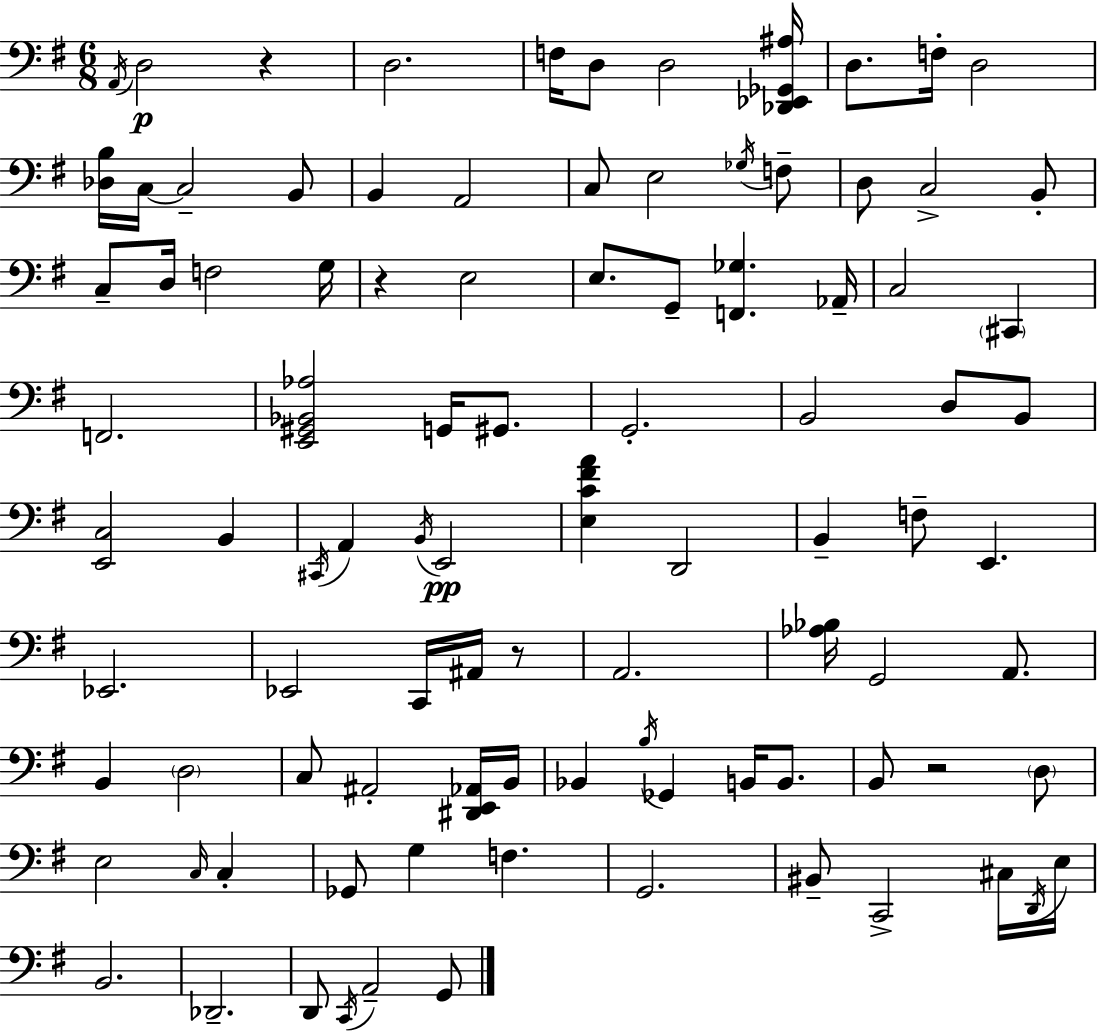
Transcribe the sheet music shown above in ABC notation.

X:1
T:
M:6/8
L:1/8
K:Em clef=bass
{/A,,/2} !p!D,4 z2 | D,6 | =F,/2 D, D,4 [_D,,_E,,_G,,^A,]/2 | D,3/2 .=F,/2 D,4 |
[_D,B,]/2 C,/2- !tenuto!C,4 B,, | B,,2 A,,4 | C, E,4 {/_G,/2} !tenuto!=F, | D, !accent!C,4 .B,, |
!tenuto!C, D,/2 =F,4 G,/2 | z2 E,4 | E,3/2 !tenuto!G,, [=F,,_G,]3 !tenuto!_A,,/2 | C,4 ^C,,2 |
=F,,6 | [E,,^G,,_B,,_A,]4 =G,,/2 ^G,,3/2 | .G,,6 | B,,4 D, B,, |
[E,,C,]4 B,,2 | {/^C,,/2} A,,2 {/B,,/2} !pp!E,,4 | [E,CFA]2 D,,4 | !tenuto!B,,2 !tenuto!=F, E,,3 |
_E,,6 | _E,,4 C,,/2 ^A,,/2 z | A,,6 | [_A,_B,]/2 G,,4 =A,,3/2 |
B,,2 D,4 | C, .^A,,4 [^D,,E,,_A,,]/2 B,,/2 | _B,,2 {/=B,/2} _G,,2 =B,,/2 =B,,3/2 | B,, z4 D, |
E,4 {C,/2} .C,2 | _G,, =G,2 =F,3 | G,,6 | !tenuto!^B,, !accent!C,,4 ^C,/2 {/D,,/2} E,/2 |
B,,6 | !tenuto!_D,,6 | D,, {/C,,/2} !tenuto!A,,4 G,, |]